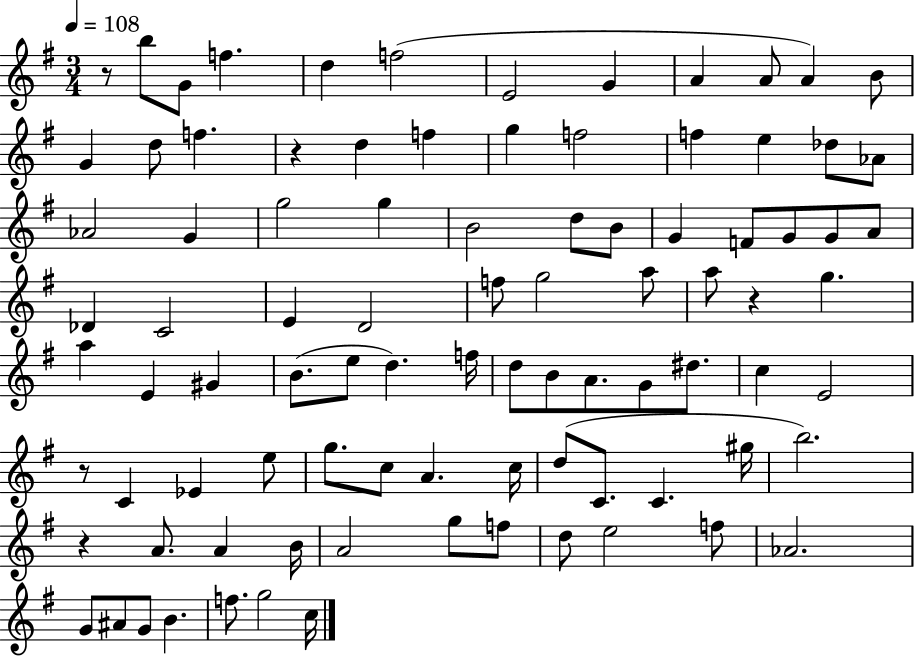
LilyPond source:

{
  \clef treble
  \numericTimeSignature
  \time 3/4
  \key g \major
  \tempo 4 = 108
  r8 b''8 g'8 f''4. | d''4 f''2( | e'2 g'4 | a'4 a'8 a'4) b'8 | \break g'4 d''8 f''4. | r4 d''4 f''4 | g''4 f''2 | f''4 e''4 des''8 aes'8 | \break aes'2 g'4 | g''2 g''4 | b'2 d''8 b'8 | g'4 f'8 g'8 g'8 a'8 | \break des'4 c'2 | e'4 d'2 | f''8 g''2 a''8 | a''8 r4 g''4. | \break a''4 e'4 gis'4 | b'8.( e''8 d''4.) f''16 | d''8 b'8 a'8. g'8 dis''8. | c''4 e'2 | \break r8 c'4 ees'4 e''8 | g''8. c''8 a'4. c''16 | d''8( c'8. c'4. gis''16 | b''2.) | \break r4 a'8. a'4 b'16 | a'2 g''8 f''8 | d''8 e''2 f''8 | aes'2. | \break g'8 ais'8 g'8 b'4. | f''8. g''2 c''16 | \bar "|."
}